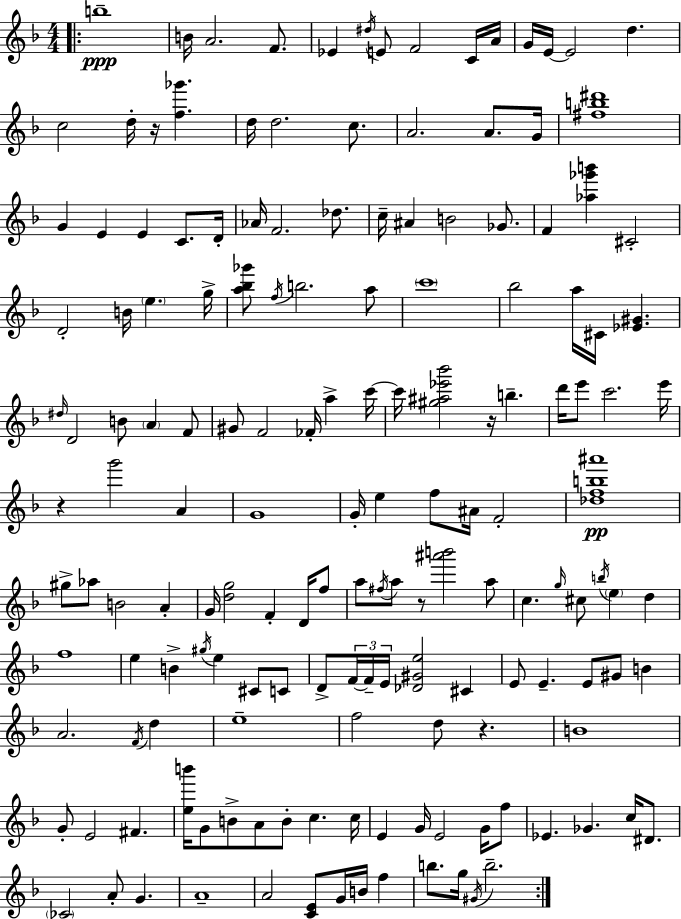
B5/w B4/s A4/h. F4/e. Eb4/q {D#5/s} E4/e F4/h C4/s A4/s G4/s E4/s E4/h D5/q. C5/h D5/s R/s [F5,Gb6]/q. D5/s D5/h. C5/e. A4/h. A4/e. G4/s [F#5,B5,D#6]/w G4/q E4/q E4/q C4/e. D4/s Ab4/s F4/h. Db5/e. C5/s A#4/q B4/h Gb4/e. F4/q [Ab5,Gb6,B6]/q C#4/h D4/h B4/s E5/q. G5/s [A5,Bb5,Gb6]/e {F5/s} B5/h. A5/e C6/w Bb5/h A5/s C#4/s [Eb4,G#4]/q. {D#5/s} D4/h B4/e A4/q F4/e G#4/e F4/h Fb4/s A5/q C6/s C6/s [G#5,A#5,Eb6,Bb6]/h R/s B5/q. D6/s E6/e C6/h. E6/s R/q G6/h A4/q G4/w G4/s E5/q F5/e A#4/s F4/h [Db5,F5,B5,A#6]/w G#5/e Ab5/e B4/h A4/q G4/s [D5,G5]/h F4/q D4/s F5/e A5/e {F#5/s} A5/e R/e [A#6,B6]/h A5/e C5/q. {G5/s} C#5/e {B5/s} E5/q D5/q F5/w E5/q B4/q {G#5/s} E5/q C#4/e C4/e D4/e 3(F4/s F4/s E4/s) [Db4,G#4,E5]/h C#4/q E4/e E4/q. E4/e G#4/e B4/q A4/h. {F4/s} D5/q E5/w F5/h D5/e R/q. B4/w G4/e E4/h F#4/q. [E5,B6]/s G4/e B4/e A4/e B4/e C5/q. C5/s E4/q G4/s E4/h G4/s F5/e Eb4/q. Gb4/q. C5/s D#4/e. Cb4/h A4/e G4/q. A4/w A4/h [C4,E4]/e G4/s B4/s F5/q B5/e. G5/s {G#4/s} B5/h.